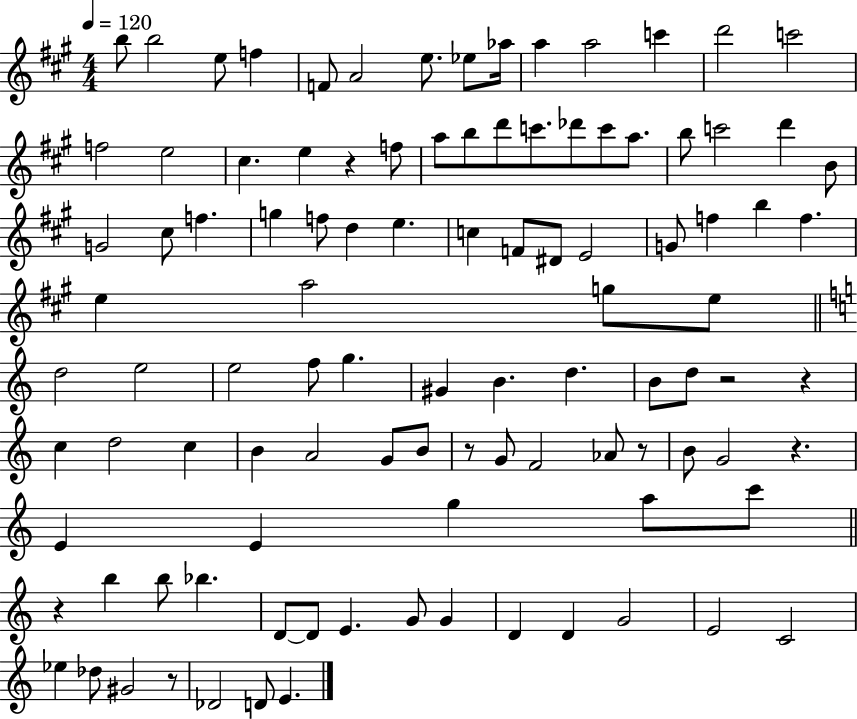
X:1
T:
M:4/4
L:1/8
Q:1/4=120
K:A
b b4 e =f2 | =F A4 e3/2 _e _a/2 | a2 a4 =c'2 | d'4 =c'4 |
=f4 e4 | c3 e2 z2 =f | a b d' =c'3/2 _d' =c' a3/2 | b =c'4 d'2 B |
=G4 c =f3 | =g2 =f d2 e3 | =c2 =F ^D E4 | =G =f2 b2 =f3 |
e2 a4 =g e ||
K:C
d4 e4 | e4 f g3 | ^G2 B3 d3 | B d z4 z2 |
c2 d4 c2 | B2 A4 G B | z G F4 _A z | B G4 z3 |
E2 E2 g2 a c' ||
K:C
z2 b2 b _b3 | D- D E3 G G2 | D2 D2 G4 | E4 C4 |
_e2 _d ^G4 z | _D4 =D E3 |]